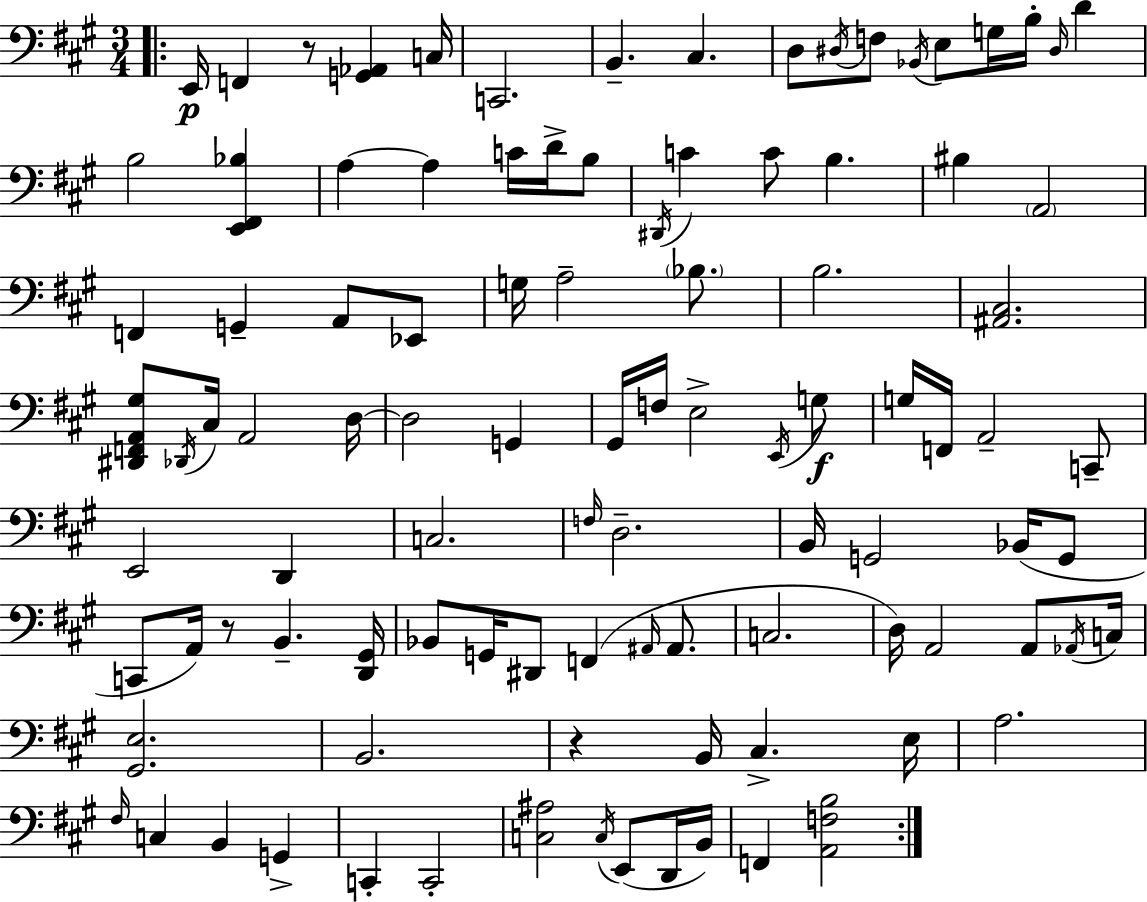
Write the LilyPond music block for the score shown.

{
  \clef bass
  \numericTimeSignature
  \time 3/4
  \key a \major
  \repeat volta 2 { \bar ".|:" e,16\p f,4 r8 <g, aes,>4 c16 | c,2. | b,4.-- cis4. | d8 \acciaccatura { dis16 } f8 \acciaccatura { bes,16 } e8 g16 b16-. \grace { dis16 } d'4 | \break b2 <e, fis, bes>4 | a4~ a4 c'16 d'16-> b8 | \acciaccatura { dis,16 } c'4 c'8 b4. | bis4 \parenthesize a,2 | \break f,4 g,4-- a,8 ees,8 | g16 a2-- \parenthesize bes8. | b2. | <ais, cis>2. | \break <dis, f, a, gis>8 \acciaccatura { des,16 } cis16 a,2 d16~ | d2 g,4 | gis,16 f16 e2-> \acciaccatura { e,16 } g8\f | g16 f,16 a,2-- c,8-- | \break e,2 d,4 | c2. | \grace { f16 } d2.-- | b,16 g,2 bes,16( g,8 | \break c,8 a,16) r8 b,4.-- <d, gis,>16 | bes,8 g,16 dis,8 f,4( \grace { ais,16 } ais,8. | c2. | d16) a,2 a,8 \acciaccatura { aes,16 } c16 | \break <gis, e>2. | b,2. | r4 b,16 cis4.-> e16 | a2. | \break \grace { fis16 } c4 b,4 g,4-> | c,4-. c,2-. | <c ais>2 \acciaccatura { c16 } e,8( d,16 b,16) | f,4 <a, f b>2 | \break }
}